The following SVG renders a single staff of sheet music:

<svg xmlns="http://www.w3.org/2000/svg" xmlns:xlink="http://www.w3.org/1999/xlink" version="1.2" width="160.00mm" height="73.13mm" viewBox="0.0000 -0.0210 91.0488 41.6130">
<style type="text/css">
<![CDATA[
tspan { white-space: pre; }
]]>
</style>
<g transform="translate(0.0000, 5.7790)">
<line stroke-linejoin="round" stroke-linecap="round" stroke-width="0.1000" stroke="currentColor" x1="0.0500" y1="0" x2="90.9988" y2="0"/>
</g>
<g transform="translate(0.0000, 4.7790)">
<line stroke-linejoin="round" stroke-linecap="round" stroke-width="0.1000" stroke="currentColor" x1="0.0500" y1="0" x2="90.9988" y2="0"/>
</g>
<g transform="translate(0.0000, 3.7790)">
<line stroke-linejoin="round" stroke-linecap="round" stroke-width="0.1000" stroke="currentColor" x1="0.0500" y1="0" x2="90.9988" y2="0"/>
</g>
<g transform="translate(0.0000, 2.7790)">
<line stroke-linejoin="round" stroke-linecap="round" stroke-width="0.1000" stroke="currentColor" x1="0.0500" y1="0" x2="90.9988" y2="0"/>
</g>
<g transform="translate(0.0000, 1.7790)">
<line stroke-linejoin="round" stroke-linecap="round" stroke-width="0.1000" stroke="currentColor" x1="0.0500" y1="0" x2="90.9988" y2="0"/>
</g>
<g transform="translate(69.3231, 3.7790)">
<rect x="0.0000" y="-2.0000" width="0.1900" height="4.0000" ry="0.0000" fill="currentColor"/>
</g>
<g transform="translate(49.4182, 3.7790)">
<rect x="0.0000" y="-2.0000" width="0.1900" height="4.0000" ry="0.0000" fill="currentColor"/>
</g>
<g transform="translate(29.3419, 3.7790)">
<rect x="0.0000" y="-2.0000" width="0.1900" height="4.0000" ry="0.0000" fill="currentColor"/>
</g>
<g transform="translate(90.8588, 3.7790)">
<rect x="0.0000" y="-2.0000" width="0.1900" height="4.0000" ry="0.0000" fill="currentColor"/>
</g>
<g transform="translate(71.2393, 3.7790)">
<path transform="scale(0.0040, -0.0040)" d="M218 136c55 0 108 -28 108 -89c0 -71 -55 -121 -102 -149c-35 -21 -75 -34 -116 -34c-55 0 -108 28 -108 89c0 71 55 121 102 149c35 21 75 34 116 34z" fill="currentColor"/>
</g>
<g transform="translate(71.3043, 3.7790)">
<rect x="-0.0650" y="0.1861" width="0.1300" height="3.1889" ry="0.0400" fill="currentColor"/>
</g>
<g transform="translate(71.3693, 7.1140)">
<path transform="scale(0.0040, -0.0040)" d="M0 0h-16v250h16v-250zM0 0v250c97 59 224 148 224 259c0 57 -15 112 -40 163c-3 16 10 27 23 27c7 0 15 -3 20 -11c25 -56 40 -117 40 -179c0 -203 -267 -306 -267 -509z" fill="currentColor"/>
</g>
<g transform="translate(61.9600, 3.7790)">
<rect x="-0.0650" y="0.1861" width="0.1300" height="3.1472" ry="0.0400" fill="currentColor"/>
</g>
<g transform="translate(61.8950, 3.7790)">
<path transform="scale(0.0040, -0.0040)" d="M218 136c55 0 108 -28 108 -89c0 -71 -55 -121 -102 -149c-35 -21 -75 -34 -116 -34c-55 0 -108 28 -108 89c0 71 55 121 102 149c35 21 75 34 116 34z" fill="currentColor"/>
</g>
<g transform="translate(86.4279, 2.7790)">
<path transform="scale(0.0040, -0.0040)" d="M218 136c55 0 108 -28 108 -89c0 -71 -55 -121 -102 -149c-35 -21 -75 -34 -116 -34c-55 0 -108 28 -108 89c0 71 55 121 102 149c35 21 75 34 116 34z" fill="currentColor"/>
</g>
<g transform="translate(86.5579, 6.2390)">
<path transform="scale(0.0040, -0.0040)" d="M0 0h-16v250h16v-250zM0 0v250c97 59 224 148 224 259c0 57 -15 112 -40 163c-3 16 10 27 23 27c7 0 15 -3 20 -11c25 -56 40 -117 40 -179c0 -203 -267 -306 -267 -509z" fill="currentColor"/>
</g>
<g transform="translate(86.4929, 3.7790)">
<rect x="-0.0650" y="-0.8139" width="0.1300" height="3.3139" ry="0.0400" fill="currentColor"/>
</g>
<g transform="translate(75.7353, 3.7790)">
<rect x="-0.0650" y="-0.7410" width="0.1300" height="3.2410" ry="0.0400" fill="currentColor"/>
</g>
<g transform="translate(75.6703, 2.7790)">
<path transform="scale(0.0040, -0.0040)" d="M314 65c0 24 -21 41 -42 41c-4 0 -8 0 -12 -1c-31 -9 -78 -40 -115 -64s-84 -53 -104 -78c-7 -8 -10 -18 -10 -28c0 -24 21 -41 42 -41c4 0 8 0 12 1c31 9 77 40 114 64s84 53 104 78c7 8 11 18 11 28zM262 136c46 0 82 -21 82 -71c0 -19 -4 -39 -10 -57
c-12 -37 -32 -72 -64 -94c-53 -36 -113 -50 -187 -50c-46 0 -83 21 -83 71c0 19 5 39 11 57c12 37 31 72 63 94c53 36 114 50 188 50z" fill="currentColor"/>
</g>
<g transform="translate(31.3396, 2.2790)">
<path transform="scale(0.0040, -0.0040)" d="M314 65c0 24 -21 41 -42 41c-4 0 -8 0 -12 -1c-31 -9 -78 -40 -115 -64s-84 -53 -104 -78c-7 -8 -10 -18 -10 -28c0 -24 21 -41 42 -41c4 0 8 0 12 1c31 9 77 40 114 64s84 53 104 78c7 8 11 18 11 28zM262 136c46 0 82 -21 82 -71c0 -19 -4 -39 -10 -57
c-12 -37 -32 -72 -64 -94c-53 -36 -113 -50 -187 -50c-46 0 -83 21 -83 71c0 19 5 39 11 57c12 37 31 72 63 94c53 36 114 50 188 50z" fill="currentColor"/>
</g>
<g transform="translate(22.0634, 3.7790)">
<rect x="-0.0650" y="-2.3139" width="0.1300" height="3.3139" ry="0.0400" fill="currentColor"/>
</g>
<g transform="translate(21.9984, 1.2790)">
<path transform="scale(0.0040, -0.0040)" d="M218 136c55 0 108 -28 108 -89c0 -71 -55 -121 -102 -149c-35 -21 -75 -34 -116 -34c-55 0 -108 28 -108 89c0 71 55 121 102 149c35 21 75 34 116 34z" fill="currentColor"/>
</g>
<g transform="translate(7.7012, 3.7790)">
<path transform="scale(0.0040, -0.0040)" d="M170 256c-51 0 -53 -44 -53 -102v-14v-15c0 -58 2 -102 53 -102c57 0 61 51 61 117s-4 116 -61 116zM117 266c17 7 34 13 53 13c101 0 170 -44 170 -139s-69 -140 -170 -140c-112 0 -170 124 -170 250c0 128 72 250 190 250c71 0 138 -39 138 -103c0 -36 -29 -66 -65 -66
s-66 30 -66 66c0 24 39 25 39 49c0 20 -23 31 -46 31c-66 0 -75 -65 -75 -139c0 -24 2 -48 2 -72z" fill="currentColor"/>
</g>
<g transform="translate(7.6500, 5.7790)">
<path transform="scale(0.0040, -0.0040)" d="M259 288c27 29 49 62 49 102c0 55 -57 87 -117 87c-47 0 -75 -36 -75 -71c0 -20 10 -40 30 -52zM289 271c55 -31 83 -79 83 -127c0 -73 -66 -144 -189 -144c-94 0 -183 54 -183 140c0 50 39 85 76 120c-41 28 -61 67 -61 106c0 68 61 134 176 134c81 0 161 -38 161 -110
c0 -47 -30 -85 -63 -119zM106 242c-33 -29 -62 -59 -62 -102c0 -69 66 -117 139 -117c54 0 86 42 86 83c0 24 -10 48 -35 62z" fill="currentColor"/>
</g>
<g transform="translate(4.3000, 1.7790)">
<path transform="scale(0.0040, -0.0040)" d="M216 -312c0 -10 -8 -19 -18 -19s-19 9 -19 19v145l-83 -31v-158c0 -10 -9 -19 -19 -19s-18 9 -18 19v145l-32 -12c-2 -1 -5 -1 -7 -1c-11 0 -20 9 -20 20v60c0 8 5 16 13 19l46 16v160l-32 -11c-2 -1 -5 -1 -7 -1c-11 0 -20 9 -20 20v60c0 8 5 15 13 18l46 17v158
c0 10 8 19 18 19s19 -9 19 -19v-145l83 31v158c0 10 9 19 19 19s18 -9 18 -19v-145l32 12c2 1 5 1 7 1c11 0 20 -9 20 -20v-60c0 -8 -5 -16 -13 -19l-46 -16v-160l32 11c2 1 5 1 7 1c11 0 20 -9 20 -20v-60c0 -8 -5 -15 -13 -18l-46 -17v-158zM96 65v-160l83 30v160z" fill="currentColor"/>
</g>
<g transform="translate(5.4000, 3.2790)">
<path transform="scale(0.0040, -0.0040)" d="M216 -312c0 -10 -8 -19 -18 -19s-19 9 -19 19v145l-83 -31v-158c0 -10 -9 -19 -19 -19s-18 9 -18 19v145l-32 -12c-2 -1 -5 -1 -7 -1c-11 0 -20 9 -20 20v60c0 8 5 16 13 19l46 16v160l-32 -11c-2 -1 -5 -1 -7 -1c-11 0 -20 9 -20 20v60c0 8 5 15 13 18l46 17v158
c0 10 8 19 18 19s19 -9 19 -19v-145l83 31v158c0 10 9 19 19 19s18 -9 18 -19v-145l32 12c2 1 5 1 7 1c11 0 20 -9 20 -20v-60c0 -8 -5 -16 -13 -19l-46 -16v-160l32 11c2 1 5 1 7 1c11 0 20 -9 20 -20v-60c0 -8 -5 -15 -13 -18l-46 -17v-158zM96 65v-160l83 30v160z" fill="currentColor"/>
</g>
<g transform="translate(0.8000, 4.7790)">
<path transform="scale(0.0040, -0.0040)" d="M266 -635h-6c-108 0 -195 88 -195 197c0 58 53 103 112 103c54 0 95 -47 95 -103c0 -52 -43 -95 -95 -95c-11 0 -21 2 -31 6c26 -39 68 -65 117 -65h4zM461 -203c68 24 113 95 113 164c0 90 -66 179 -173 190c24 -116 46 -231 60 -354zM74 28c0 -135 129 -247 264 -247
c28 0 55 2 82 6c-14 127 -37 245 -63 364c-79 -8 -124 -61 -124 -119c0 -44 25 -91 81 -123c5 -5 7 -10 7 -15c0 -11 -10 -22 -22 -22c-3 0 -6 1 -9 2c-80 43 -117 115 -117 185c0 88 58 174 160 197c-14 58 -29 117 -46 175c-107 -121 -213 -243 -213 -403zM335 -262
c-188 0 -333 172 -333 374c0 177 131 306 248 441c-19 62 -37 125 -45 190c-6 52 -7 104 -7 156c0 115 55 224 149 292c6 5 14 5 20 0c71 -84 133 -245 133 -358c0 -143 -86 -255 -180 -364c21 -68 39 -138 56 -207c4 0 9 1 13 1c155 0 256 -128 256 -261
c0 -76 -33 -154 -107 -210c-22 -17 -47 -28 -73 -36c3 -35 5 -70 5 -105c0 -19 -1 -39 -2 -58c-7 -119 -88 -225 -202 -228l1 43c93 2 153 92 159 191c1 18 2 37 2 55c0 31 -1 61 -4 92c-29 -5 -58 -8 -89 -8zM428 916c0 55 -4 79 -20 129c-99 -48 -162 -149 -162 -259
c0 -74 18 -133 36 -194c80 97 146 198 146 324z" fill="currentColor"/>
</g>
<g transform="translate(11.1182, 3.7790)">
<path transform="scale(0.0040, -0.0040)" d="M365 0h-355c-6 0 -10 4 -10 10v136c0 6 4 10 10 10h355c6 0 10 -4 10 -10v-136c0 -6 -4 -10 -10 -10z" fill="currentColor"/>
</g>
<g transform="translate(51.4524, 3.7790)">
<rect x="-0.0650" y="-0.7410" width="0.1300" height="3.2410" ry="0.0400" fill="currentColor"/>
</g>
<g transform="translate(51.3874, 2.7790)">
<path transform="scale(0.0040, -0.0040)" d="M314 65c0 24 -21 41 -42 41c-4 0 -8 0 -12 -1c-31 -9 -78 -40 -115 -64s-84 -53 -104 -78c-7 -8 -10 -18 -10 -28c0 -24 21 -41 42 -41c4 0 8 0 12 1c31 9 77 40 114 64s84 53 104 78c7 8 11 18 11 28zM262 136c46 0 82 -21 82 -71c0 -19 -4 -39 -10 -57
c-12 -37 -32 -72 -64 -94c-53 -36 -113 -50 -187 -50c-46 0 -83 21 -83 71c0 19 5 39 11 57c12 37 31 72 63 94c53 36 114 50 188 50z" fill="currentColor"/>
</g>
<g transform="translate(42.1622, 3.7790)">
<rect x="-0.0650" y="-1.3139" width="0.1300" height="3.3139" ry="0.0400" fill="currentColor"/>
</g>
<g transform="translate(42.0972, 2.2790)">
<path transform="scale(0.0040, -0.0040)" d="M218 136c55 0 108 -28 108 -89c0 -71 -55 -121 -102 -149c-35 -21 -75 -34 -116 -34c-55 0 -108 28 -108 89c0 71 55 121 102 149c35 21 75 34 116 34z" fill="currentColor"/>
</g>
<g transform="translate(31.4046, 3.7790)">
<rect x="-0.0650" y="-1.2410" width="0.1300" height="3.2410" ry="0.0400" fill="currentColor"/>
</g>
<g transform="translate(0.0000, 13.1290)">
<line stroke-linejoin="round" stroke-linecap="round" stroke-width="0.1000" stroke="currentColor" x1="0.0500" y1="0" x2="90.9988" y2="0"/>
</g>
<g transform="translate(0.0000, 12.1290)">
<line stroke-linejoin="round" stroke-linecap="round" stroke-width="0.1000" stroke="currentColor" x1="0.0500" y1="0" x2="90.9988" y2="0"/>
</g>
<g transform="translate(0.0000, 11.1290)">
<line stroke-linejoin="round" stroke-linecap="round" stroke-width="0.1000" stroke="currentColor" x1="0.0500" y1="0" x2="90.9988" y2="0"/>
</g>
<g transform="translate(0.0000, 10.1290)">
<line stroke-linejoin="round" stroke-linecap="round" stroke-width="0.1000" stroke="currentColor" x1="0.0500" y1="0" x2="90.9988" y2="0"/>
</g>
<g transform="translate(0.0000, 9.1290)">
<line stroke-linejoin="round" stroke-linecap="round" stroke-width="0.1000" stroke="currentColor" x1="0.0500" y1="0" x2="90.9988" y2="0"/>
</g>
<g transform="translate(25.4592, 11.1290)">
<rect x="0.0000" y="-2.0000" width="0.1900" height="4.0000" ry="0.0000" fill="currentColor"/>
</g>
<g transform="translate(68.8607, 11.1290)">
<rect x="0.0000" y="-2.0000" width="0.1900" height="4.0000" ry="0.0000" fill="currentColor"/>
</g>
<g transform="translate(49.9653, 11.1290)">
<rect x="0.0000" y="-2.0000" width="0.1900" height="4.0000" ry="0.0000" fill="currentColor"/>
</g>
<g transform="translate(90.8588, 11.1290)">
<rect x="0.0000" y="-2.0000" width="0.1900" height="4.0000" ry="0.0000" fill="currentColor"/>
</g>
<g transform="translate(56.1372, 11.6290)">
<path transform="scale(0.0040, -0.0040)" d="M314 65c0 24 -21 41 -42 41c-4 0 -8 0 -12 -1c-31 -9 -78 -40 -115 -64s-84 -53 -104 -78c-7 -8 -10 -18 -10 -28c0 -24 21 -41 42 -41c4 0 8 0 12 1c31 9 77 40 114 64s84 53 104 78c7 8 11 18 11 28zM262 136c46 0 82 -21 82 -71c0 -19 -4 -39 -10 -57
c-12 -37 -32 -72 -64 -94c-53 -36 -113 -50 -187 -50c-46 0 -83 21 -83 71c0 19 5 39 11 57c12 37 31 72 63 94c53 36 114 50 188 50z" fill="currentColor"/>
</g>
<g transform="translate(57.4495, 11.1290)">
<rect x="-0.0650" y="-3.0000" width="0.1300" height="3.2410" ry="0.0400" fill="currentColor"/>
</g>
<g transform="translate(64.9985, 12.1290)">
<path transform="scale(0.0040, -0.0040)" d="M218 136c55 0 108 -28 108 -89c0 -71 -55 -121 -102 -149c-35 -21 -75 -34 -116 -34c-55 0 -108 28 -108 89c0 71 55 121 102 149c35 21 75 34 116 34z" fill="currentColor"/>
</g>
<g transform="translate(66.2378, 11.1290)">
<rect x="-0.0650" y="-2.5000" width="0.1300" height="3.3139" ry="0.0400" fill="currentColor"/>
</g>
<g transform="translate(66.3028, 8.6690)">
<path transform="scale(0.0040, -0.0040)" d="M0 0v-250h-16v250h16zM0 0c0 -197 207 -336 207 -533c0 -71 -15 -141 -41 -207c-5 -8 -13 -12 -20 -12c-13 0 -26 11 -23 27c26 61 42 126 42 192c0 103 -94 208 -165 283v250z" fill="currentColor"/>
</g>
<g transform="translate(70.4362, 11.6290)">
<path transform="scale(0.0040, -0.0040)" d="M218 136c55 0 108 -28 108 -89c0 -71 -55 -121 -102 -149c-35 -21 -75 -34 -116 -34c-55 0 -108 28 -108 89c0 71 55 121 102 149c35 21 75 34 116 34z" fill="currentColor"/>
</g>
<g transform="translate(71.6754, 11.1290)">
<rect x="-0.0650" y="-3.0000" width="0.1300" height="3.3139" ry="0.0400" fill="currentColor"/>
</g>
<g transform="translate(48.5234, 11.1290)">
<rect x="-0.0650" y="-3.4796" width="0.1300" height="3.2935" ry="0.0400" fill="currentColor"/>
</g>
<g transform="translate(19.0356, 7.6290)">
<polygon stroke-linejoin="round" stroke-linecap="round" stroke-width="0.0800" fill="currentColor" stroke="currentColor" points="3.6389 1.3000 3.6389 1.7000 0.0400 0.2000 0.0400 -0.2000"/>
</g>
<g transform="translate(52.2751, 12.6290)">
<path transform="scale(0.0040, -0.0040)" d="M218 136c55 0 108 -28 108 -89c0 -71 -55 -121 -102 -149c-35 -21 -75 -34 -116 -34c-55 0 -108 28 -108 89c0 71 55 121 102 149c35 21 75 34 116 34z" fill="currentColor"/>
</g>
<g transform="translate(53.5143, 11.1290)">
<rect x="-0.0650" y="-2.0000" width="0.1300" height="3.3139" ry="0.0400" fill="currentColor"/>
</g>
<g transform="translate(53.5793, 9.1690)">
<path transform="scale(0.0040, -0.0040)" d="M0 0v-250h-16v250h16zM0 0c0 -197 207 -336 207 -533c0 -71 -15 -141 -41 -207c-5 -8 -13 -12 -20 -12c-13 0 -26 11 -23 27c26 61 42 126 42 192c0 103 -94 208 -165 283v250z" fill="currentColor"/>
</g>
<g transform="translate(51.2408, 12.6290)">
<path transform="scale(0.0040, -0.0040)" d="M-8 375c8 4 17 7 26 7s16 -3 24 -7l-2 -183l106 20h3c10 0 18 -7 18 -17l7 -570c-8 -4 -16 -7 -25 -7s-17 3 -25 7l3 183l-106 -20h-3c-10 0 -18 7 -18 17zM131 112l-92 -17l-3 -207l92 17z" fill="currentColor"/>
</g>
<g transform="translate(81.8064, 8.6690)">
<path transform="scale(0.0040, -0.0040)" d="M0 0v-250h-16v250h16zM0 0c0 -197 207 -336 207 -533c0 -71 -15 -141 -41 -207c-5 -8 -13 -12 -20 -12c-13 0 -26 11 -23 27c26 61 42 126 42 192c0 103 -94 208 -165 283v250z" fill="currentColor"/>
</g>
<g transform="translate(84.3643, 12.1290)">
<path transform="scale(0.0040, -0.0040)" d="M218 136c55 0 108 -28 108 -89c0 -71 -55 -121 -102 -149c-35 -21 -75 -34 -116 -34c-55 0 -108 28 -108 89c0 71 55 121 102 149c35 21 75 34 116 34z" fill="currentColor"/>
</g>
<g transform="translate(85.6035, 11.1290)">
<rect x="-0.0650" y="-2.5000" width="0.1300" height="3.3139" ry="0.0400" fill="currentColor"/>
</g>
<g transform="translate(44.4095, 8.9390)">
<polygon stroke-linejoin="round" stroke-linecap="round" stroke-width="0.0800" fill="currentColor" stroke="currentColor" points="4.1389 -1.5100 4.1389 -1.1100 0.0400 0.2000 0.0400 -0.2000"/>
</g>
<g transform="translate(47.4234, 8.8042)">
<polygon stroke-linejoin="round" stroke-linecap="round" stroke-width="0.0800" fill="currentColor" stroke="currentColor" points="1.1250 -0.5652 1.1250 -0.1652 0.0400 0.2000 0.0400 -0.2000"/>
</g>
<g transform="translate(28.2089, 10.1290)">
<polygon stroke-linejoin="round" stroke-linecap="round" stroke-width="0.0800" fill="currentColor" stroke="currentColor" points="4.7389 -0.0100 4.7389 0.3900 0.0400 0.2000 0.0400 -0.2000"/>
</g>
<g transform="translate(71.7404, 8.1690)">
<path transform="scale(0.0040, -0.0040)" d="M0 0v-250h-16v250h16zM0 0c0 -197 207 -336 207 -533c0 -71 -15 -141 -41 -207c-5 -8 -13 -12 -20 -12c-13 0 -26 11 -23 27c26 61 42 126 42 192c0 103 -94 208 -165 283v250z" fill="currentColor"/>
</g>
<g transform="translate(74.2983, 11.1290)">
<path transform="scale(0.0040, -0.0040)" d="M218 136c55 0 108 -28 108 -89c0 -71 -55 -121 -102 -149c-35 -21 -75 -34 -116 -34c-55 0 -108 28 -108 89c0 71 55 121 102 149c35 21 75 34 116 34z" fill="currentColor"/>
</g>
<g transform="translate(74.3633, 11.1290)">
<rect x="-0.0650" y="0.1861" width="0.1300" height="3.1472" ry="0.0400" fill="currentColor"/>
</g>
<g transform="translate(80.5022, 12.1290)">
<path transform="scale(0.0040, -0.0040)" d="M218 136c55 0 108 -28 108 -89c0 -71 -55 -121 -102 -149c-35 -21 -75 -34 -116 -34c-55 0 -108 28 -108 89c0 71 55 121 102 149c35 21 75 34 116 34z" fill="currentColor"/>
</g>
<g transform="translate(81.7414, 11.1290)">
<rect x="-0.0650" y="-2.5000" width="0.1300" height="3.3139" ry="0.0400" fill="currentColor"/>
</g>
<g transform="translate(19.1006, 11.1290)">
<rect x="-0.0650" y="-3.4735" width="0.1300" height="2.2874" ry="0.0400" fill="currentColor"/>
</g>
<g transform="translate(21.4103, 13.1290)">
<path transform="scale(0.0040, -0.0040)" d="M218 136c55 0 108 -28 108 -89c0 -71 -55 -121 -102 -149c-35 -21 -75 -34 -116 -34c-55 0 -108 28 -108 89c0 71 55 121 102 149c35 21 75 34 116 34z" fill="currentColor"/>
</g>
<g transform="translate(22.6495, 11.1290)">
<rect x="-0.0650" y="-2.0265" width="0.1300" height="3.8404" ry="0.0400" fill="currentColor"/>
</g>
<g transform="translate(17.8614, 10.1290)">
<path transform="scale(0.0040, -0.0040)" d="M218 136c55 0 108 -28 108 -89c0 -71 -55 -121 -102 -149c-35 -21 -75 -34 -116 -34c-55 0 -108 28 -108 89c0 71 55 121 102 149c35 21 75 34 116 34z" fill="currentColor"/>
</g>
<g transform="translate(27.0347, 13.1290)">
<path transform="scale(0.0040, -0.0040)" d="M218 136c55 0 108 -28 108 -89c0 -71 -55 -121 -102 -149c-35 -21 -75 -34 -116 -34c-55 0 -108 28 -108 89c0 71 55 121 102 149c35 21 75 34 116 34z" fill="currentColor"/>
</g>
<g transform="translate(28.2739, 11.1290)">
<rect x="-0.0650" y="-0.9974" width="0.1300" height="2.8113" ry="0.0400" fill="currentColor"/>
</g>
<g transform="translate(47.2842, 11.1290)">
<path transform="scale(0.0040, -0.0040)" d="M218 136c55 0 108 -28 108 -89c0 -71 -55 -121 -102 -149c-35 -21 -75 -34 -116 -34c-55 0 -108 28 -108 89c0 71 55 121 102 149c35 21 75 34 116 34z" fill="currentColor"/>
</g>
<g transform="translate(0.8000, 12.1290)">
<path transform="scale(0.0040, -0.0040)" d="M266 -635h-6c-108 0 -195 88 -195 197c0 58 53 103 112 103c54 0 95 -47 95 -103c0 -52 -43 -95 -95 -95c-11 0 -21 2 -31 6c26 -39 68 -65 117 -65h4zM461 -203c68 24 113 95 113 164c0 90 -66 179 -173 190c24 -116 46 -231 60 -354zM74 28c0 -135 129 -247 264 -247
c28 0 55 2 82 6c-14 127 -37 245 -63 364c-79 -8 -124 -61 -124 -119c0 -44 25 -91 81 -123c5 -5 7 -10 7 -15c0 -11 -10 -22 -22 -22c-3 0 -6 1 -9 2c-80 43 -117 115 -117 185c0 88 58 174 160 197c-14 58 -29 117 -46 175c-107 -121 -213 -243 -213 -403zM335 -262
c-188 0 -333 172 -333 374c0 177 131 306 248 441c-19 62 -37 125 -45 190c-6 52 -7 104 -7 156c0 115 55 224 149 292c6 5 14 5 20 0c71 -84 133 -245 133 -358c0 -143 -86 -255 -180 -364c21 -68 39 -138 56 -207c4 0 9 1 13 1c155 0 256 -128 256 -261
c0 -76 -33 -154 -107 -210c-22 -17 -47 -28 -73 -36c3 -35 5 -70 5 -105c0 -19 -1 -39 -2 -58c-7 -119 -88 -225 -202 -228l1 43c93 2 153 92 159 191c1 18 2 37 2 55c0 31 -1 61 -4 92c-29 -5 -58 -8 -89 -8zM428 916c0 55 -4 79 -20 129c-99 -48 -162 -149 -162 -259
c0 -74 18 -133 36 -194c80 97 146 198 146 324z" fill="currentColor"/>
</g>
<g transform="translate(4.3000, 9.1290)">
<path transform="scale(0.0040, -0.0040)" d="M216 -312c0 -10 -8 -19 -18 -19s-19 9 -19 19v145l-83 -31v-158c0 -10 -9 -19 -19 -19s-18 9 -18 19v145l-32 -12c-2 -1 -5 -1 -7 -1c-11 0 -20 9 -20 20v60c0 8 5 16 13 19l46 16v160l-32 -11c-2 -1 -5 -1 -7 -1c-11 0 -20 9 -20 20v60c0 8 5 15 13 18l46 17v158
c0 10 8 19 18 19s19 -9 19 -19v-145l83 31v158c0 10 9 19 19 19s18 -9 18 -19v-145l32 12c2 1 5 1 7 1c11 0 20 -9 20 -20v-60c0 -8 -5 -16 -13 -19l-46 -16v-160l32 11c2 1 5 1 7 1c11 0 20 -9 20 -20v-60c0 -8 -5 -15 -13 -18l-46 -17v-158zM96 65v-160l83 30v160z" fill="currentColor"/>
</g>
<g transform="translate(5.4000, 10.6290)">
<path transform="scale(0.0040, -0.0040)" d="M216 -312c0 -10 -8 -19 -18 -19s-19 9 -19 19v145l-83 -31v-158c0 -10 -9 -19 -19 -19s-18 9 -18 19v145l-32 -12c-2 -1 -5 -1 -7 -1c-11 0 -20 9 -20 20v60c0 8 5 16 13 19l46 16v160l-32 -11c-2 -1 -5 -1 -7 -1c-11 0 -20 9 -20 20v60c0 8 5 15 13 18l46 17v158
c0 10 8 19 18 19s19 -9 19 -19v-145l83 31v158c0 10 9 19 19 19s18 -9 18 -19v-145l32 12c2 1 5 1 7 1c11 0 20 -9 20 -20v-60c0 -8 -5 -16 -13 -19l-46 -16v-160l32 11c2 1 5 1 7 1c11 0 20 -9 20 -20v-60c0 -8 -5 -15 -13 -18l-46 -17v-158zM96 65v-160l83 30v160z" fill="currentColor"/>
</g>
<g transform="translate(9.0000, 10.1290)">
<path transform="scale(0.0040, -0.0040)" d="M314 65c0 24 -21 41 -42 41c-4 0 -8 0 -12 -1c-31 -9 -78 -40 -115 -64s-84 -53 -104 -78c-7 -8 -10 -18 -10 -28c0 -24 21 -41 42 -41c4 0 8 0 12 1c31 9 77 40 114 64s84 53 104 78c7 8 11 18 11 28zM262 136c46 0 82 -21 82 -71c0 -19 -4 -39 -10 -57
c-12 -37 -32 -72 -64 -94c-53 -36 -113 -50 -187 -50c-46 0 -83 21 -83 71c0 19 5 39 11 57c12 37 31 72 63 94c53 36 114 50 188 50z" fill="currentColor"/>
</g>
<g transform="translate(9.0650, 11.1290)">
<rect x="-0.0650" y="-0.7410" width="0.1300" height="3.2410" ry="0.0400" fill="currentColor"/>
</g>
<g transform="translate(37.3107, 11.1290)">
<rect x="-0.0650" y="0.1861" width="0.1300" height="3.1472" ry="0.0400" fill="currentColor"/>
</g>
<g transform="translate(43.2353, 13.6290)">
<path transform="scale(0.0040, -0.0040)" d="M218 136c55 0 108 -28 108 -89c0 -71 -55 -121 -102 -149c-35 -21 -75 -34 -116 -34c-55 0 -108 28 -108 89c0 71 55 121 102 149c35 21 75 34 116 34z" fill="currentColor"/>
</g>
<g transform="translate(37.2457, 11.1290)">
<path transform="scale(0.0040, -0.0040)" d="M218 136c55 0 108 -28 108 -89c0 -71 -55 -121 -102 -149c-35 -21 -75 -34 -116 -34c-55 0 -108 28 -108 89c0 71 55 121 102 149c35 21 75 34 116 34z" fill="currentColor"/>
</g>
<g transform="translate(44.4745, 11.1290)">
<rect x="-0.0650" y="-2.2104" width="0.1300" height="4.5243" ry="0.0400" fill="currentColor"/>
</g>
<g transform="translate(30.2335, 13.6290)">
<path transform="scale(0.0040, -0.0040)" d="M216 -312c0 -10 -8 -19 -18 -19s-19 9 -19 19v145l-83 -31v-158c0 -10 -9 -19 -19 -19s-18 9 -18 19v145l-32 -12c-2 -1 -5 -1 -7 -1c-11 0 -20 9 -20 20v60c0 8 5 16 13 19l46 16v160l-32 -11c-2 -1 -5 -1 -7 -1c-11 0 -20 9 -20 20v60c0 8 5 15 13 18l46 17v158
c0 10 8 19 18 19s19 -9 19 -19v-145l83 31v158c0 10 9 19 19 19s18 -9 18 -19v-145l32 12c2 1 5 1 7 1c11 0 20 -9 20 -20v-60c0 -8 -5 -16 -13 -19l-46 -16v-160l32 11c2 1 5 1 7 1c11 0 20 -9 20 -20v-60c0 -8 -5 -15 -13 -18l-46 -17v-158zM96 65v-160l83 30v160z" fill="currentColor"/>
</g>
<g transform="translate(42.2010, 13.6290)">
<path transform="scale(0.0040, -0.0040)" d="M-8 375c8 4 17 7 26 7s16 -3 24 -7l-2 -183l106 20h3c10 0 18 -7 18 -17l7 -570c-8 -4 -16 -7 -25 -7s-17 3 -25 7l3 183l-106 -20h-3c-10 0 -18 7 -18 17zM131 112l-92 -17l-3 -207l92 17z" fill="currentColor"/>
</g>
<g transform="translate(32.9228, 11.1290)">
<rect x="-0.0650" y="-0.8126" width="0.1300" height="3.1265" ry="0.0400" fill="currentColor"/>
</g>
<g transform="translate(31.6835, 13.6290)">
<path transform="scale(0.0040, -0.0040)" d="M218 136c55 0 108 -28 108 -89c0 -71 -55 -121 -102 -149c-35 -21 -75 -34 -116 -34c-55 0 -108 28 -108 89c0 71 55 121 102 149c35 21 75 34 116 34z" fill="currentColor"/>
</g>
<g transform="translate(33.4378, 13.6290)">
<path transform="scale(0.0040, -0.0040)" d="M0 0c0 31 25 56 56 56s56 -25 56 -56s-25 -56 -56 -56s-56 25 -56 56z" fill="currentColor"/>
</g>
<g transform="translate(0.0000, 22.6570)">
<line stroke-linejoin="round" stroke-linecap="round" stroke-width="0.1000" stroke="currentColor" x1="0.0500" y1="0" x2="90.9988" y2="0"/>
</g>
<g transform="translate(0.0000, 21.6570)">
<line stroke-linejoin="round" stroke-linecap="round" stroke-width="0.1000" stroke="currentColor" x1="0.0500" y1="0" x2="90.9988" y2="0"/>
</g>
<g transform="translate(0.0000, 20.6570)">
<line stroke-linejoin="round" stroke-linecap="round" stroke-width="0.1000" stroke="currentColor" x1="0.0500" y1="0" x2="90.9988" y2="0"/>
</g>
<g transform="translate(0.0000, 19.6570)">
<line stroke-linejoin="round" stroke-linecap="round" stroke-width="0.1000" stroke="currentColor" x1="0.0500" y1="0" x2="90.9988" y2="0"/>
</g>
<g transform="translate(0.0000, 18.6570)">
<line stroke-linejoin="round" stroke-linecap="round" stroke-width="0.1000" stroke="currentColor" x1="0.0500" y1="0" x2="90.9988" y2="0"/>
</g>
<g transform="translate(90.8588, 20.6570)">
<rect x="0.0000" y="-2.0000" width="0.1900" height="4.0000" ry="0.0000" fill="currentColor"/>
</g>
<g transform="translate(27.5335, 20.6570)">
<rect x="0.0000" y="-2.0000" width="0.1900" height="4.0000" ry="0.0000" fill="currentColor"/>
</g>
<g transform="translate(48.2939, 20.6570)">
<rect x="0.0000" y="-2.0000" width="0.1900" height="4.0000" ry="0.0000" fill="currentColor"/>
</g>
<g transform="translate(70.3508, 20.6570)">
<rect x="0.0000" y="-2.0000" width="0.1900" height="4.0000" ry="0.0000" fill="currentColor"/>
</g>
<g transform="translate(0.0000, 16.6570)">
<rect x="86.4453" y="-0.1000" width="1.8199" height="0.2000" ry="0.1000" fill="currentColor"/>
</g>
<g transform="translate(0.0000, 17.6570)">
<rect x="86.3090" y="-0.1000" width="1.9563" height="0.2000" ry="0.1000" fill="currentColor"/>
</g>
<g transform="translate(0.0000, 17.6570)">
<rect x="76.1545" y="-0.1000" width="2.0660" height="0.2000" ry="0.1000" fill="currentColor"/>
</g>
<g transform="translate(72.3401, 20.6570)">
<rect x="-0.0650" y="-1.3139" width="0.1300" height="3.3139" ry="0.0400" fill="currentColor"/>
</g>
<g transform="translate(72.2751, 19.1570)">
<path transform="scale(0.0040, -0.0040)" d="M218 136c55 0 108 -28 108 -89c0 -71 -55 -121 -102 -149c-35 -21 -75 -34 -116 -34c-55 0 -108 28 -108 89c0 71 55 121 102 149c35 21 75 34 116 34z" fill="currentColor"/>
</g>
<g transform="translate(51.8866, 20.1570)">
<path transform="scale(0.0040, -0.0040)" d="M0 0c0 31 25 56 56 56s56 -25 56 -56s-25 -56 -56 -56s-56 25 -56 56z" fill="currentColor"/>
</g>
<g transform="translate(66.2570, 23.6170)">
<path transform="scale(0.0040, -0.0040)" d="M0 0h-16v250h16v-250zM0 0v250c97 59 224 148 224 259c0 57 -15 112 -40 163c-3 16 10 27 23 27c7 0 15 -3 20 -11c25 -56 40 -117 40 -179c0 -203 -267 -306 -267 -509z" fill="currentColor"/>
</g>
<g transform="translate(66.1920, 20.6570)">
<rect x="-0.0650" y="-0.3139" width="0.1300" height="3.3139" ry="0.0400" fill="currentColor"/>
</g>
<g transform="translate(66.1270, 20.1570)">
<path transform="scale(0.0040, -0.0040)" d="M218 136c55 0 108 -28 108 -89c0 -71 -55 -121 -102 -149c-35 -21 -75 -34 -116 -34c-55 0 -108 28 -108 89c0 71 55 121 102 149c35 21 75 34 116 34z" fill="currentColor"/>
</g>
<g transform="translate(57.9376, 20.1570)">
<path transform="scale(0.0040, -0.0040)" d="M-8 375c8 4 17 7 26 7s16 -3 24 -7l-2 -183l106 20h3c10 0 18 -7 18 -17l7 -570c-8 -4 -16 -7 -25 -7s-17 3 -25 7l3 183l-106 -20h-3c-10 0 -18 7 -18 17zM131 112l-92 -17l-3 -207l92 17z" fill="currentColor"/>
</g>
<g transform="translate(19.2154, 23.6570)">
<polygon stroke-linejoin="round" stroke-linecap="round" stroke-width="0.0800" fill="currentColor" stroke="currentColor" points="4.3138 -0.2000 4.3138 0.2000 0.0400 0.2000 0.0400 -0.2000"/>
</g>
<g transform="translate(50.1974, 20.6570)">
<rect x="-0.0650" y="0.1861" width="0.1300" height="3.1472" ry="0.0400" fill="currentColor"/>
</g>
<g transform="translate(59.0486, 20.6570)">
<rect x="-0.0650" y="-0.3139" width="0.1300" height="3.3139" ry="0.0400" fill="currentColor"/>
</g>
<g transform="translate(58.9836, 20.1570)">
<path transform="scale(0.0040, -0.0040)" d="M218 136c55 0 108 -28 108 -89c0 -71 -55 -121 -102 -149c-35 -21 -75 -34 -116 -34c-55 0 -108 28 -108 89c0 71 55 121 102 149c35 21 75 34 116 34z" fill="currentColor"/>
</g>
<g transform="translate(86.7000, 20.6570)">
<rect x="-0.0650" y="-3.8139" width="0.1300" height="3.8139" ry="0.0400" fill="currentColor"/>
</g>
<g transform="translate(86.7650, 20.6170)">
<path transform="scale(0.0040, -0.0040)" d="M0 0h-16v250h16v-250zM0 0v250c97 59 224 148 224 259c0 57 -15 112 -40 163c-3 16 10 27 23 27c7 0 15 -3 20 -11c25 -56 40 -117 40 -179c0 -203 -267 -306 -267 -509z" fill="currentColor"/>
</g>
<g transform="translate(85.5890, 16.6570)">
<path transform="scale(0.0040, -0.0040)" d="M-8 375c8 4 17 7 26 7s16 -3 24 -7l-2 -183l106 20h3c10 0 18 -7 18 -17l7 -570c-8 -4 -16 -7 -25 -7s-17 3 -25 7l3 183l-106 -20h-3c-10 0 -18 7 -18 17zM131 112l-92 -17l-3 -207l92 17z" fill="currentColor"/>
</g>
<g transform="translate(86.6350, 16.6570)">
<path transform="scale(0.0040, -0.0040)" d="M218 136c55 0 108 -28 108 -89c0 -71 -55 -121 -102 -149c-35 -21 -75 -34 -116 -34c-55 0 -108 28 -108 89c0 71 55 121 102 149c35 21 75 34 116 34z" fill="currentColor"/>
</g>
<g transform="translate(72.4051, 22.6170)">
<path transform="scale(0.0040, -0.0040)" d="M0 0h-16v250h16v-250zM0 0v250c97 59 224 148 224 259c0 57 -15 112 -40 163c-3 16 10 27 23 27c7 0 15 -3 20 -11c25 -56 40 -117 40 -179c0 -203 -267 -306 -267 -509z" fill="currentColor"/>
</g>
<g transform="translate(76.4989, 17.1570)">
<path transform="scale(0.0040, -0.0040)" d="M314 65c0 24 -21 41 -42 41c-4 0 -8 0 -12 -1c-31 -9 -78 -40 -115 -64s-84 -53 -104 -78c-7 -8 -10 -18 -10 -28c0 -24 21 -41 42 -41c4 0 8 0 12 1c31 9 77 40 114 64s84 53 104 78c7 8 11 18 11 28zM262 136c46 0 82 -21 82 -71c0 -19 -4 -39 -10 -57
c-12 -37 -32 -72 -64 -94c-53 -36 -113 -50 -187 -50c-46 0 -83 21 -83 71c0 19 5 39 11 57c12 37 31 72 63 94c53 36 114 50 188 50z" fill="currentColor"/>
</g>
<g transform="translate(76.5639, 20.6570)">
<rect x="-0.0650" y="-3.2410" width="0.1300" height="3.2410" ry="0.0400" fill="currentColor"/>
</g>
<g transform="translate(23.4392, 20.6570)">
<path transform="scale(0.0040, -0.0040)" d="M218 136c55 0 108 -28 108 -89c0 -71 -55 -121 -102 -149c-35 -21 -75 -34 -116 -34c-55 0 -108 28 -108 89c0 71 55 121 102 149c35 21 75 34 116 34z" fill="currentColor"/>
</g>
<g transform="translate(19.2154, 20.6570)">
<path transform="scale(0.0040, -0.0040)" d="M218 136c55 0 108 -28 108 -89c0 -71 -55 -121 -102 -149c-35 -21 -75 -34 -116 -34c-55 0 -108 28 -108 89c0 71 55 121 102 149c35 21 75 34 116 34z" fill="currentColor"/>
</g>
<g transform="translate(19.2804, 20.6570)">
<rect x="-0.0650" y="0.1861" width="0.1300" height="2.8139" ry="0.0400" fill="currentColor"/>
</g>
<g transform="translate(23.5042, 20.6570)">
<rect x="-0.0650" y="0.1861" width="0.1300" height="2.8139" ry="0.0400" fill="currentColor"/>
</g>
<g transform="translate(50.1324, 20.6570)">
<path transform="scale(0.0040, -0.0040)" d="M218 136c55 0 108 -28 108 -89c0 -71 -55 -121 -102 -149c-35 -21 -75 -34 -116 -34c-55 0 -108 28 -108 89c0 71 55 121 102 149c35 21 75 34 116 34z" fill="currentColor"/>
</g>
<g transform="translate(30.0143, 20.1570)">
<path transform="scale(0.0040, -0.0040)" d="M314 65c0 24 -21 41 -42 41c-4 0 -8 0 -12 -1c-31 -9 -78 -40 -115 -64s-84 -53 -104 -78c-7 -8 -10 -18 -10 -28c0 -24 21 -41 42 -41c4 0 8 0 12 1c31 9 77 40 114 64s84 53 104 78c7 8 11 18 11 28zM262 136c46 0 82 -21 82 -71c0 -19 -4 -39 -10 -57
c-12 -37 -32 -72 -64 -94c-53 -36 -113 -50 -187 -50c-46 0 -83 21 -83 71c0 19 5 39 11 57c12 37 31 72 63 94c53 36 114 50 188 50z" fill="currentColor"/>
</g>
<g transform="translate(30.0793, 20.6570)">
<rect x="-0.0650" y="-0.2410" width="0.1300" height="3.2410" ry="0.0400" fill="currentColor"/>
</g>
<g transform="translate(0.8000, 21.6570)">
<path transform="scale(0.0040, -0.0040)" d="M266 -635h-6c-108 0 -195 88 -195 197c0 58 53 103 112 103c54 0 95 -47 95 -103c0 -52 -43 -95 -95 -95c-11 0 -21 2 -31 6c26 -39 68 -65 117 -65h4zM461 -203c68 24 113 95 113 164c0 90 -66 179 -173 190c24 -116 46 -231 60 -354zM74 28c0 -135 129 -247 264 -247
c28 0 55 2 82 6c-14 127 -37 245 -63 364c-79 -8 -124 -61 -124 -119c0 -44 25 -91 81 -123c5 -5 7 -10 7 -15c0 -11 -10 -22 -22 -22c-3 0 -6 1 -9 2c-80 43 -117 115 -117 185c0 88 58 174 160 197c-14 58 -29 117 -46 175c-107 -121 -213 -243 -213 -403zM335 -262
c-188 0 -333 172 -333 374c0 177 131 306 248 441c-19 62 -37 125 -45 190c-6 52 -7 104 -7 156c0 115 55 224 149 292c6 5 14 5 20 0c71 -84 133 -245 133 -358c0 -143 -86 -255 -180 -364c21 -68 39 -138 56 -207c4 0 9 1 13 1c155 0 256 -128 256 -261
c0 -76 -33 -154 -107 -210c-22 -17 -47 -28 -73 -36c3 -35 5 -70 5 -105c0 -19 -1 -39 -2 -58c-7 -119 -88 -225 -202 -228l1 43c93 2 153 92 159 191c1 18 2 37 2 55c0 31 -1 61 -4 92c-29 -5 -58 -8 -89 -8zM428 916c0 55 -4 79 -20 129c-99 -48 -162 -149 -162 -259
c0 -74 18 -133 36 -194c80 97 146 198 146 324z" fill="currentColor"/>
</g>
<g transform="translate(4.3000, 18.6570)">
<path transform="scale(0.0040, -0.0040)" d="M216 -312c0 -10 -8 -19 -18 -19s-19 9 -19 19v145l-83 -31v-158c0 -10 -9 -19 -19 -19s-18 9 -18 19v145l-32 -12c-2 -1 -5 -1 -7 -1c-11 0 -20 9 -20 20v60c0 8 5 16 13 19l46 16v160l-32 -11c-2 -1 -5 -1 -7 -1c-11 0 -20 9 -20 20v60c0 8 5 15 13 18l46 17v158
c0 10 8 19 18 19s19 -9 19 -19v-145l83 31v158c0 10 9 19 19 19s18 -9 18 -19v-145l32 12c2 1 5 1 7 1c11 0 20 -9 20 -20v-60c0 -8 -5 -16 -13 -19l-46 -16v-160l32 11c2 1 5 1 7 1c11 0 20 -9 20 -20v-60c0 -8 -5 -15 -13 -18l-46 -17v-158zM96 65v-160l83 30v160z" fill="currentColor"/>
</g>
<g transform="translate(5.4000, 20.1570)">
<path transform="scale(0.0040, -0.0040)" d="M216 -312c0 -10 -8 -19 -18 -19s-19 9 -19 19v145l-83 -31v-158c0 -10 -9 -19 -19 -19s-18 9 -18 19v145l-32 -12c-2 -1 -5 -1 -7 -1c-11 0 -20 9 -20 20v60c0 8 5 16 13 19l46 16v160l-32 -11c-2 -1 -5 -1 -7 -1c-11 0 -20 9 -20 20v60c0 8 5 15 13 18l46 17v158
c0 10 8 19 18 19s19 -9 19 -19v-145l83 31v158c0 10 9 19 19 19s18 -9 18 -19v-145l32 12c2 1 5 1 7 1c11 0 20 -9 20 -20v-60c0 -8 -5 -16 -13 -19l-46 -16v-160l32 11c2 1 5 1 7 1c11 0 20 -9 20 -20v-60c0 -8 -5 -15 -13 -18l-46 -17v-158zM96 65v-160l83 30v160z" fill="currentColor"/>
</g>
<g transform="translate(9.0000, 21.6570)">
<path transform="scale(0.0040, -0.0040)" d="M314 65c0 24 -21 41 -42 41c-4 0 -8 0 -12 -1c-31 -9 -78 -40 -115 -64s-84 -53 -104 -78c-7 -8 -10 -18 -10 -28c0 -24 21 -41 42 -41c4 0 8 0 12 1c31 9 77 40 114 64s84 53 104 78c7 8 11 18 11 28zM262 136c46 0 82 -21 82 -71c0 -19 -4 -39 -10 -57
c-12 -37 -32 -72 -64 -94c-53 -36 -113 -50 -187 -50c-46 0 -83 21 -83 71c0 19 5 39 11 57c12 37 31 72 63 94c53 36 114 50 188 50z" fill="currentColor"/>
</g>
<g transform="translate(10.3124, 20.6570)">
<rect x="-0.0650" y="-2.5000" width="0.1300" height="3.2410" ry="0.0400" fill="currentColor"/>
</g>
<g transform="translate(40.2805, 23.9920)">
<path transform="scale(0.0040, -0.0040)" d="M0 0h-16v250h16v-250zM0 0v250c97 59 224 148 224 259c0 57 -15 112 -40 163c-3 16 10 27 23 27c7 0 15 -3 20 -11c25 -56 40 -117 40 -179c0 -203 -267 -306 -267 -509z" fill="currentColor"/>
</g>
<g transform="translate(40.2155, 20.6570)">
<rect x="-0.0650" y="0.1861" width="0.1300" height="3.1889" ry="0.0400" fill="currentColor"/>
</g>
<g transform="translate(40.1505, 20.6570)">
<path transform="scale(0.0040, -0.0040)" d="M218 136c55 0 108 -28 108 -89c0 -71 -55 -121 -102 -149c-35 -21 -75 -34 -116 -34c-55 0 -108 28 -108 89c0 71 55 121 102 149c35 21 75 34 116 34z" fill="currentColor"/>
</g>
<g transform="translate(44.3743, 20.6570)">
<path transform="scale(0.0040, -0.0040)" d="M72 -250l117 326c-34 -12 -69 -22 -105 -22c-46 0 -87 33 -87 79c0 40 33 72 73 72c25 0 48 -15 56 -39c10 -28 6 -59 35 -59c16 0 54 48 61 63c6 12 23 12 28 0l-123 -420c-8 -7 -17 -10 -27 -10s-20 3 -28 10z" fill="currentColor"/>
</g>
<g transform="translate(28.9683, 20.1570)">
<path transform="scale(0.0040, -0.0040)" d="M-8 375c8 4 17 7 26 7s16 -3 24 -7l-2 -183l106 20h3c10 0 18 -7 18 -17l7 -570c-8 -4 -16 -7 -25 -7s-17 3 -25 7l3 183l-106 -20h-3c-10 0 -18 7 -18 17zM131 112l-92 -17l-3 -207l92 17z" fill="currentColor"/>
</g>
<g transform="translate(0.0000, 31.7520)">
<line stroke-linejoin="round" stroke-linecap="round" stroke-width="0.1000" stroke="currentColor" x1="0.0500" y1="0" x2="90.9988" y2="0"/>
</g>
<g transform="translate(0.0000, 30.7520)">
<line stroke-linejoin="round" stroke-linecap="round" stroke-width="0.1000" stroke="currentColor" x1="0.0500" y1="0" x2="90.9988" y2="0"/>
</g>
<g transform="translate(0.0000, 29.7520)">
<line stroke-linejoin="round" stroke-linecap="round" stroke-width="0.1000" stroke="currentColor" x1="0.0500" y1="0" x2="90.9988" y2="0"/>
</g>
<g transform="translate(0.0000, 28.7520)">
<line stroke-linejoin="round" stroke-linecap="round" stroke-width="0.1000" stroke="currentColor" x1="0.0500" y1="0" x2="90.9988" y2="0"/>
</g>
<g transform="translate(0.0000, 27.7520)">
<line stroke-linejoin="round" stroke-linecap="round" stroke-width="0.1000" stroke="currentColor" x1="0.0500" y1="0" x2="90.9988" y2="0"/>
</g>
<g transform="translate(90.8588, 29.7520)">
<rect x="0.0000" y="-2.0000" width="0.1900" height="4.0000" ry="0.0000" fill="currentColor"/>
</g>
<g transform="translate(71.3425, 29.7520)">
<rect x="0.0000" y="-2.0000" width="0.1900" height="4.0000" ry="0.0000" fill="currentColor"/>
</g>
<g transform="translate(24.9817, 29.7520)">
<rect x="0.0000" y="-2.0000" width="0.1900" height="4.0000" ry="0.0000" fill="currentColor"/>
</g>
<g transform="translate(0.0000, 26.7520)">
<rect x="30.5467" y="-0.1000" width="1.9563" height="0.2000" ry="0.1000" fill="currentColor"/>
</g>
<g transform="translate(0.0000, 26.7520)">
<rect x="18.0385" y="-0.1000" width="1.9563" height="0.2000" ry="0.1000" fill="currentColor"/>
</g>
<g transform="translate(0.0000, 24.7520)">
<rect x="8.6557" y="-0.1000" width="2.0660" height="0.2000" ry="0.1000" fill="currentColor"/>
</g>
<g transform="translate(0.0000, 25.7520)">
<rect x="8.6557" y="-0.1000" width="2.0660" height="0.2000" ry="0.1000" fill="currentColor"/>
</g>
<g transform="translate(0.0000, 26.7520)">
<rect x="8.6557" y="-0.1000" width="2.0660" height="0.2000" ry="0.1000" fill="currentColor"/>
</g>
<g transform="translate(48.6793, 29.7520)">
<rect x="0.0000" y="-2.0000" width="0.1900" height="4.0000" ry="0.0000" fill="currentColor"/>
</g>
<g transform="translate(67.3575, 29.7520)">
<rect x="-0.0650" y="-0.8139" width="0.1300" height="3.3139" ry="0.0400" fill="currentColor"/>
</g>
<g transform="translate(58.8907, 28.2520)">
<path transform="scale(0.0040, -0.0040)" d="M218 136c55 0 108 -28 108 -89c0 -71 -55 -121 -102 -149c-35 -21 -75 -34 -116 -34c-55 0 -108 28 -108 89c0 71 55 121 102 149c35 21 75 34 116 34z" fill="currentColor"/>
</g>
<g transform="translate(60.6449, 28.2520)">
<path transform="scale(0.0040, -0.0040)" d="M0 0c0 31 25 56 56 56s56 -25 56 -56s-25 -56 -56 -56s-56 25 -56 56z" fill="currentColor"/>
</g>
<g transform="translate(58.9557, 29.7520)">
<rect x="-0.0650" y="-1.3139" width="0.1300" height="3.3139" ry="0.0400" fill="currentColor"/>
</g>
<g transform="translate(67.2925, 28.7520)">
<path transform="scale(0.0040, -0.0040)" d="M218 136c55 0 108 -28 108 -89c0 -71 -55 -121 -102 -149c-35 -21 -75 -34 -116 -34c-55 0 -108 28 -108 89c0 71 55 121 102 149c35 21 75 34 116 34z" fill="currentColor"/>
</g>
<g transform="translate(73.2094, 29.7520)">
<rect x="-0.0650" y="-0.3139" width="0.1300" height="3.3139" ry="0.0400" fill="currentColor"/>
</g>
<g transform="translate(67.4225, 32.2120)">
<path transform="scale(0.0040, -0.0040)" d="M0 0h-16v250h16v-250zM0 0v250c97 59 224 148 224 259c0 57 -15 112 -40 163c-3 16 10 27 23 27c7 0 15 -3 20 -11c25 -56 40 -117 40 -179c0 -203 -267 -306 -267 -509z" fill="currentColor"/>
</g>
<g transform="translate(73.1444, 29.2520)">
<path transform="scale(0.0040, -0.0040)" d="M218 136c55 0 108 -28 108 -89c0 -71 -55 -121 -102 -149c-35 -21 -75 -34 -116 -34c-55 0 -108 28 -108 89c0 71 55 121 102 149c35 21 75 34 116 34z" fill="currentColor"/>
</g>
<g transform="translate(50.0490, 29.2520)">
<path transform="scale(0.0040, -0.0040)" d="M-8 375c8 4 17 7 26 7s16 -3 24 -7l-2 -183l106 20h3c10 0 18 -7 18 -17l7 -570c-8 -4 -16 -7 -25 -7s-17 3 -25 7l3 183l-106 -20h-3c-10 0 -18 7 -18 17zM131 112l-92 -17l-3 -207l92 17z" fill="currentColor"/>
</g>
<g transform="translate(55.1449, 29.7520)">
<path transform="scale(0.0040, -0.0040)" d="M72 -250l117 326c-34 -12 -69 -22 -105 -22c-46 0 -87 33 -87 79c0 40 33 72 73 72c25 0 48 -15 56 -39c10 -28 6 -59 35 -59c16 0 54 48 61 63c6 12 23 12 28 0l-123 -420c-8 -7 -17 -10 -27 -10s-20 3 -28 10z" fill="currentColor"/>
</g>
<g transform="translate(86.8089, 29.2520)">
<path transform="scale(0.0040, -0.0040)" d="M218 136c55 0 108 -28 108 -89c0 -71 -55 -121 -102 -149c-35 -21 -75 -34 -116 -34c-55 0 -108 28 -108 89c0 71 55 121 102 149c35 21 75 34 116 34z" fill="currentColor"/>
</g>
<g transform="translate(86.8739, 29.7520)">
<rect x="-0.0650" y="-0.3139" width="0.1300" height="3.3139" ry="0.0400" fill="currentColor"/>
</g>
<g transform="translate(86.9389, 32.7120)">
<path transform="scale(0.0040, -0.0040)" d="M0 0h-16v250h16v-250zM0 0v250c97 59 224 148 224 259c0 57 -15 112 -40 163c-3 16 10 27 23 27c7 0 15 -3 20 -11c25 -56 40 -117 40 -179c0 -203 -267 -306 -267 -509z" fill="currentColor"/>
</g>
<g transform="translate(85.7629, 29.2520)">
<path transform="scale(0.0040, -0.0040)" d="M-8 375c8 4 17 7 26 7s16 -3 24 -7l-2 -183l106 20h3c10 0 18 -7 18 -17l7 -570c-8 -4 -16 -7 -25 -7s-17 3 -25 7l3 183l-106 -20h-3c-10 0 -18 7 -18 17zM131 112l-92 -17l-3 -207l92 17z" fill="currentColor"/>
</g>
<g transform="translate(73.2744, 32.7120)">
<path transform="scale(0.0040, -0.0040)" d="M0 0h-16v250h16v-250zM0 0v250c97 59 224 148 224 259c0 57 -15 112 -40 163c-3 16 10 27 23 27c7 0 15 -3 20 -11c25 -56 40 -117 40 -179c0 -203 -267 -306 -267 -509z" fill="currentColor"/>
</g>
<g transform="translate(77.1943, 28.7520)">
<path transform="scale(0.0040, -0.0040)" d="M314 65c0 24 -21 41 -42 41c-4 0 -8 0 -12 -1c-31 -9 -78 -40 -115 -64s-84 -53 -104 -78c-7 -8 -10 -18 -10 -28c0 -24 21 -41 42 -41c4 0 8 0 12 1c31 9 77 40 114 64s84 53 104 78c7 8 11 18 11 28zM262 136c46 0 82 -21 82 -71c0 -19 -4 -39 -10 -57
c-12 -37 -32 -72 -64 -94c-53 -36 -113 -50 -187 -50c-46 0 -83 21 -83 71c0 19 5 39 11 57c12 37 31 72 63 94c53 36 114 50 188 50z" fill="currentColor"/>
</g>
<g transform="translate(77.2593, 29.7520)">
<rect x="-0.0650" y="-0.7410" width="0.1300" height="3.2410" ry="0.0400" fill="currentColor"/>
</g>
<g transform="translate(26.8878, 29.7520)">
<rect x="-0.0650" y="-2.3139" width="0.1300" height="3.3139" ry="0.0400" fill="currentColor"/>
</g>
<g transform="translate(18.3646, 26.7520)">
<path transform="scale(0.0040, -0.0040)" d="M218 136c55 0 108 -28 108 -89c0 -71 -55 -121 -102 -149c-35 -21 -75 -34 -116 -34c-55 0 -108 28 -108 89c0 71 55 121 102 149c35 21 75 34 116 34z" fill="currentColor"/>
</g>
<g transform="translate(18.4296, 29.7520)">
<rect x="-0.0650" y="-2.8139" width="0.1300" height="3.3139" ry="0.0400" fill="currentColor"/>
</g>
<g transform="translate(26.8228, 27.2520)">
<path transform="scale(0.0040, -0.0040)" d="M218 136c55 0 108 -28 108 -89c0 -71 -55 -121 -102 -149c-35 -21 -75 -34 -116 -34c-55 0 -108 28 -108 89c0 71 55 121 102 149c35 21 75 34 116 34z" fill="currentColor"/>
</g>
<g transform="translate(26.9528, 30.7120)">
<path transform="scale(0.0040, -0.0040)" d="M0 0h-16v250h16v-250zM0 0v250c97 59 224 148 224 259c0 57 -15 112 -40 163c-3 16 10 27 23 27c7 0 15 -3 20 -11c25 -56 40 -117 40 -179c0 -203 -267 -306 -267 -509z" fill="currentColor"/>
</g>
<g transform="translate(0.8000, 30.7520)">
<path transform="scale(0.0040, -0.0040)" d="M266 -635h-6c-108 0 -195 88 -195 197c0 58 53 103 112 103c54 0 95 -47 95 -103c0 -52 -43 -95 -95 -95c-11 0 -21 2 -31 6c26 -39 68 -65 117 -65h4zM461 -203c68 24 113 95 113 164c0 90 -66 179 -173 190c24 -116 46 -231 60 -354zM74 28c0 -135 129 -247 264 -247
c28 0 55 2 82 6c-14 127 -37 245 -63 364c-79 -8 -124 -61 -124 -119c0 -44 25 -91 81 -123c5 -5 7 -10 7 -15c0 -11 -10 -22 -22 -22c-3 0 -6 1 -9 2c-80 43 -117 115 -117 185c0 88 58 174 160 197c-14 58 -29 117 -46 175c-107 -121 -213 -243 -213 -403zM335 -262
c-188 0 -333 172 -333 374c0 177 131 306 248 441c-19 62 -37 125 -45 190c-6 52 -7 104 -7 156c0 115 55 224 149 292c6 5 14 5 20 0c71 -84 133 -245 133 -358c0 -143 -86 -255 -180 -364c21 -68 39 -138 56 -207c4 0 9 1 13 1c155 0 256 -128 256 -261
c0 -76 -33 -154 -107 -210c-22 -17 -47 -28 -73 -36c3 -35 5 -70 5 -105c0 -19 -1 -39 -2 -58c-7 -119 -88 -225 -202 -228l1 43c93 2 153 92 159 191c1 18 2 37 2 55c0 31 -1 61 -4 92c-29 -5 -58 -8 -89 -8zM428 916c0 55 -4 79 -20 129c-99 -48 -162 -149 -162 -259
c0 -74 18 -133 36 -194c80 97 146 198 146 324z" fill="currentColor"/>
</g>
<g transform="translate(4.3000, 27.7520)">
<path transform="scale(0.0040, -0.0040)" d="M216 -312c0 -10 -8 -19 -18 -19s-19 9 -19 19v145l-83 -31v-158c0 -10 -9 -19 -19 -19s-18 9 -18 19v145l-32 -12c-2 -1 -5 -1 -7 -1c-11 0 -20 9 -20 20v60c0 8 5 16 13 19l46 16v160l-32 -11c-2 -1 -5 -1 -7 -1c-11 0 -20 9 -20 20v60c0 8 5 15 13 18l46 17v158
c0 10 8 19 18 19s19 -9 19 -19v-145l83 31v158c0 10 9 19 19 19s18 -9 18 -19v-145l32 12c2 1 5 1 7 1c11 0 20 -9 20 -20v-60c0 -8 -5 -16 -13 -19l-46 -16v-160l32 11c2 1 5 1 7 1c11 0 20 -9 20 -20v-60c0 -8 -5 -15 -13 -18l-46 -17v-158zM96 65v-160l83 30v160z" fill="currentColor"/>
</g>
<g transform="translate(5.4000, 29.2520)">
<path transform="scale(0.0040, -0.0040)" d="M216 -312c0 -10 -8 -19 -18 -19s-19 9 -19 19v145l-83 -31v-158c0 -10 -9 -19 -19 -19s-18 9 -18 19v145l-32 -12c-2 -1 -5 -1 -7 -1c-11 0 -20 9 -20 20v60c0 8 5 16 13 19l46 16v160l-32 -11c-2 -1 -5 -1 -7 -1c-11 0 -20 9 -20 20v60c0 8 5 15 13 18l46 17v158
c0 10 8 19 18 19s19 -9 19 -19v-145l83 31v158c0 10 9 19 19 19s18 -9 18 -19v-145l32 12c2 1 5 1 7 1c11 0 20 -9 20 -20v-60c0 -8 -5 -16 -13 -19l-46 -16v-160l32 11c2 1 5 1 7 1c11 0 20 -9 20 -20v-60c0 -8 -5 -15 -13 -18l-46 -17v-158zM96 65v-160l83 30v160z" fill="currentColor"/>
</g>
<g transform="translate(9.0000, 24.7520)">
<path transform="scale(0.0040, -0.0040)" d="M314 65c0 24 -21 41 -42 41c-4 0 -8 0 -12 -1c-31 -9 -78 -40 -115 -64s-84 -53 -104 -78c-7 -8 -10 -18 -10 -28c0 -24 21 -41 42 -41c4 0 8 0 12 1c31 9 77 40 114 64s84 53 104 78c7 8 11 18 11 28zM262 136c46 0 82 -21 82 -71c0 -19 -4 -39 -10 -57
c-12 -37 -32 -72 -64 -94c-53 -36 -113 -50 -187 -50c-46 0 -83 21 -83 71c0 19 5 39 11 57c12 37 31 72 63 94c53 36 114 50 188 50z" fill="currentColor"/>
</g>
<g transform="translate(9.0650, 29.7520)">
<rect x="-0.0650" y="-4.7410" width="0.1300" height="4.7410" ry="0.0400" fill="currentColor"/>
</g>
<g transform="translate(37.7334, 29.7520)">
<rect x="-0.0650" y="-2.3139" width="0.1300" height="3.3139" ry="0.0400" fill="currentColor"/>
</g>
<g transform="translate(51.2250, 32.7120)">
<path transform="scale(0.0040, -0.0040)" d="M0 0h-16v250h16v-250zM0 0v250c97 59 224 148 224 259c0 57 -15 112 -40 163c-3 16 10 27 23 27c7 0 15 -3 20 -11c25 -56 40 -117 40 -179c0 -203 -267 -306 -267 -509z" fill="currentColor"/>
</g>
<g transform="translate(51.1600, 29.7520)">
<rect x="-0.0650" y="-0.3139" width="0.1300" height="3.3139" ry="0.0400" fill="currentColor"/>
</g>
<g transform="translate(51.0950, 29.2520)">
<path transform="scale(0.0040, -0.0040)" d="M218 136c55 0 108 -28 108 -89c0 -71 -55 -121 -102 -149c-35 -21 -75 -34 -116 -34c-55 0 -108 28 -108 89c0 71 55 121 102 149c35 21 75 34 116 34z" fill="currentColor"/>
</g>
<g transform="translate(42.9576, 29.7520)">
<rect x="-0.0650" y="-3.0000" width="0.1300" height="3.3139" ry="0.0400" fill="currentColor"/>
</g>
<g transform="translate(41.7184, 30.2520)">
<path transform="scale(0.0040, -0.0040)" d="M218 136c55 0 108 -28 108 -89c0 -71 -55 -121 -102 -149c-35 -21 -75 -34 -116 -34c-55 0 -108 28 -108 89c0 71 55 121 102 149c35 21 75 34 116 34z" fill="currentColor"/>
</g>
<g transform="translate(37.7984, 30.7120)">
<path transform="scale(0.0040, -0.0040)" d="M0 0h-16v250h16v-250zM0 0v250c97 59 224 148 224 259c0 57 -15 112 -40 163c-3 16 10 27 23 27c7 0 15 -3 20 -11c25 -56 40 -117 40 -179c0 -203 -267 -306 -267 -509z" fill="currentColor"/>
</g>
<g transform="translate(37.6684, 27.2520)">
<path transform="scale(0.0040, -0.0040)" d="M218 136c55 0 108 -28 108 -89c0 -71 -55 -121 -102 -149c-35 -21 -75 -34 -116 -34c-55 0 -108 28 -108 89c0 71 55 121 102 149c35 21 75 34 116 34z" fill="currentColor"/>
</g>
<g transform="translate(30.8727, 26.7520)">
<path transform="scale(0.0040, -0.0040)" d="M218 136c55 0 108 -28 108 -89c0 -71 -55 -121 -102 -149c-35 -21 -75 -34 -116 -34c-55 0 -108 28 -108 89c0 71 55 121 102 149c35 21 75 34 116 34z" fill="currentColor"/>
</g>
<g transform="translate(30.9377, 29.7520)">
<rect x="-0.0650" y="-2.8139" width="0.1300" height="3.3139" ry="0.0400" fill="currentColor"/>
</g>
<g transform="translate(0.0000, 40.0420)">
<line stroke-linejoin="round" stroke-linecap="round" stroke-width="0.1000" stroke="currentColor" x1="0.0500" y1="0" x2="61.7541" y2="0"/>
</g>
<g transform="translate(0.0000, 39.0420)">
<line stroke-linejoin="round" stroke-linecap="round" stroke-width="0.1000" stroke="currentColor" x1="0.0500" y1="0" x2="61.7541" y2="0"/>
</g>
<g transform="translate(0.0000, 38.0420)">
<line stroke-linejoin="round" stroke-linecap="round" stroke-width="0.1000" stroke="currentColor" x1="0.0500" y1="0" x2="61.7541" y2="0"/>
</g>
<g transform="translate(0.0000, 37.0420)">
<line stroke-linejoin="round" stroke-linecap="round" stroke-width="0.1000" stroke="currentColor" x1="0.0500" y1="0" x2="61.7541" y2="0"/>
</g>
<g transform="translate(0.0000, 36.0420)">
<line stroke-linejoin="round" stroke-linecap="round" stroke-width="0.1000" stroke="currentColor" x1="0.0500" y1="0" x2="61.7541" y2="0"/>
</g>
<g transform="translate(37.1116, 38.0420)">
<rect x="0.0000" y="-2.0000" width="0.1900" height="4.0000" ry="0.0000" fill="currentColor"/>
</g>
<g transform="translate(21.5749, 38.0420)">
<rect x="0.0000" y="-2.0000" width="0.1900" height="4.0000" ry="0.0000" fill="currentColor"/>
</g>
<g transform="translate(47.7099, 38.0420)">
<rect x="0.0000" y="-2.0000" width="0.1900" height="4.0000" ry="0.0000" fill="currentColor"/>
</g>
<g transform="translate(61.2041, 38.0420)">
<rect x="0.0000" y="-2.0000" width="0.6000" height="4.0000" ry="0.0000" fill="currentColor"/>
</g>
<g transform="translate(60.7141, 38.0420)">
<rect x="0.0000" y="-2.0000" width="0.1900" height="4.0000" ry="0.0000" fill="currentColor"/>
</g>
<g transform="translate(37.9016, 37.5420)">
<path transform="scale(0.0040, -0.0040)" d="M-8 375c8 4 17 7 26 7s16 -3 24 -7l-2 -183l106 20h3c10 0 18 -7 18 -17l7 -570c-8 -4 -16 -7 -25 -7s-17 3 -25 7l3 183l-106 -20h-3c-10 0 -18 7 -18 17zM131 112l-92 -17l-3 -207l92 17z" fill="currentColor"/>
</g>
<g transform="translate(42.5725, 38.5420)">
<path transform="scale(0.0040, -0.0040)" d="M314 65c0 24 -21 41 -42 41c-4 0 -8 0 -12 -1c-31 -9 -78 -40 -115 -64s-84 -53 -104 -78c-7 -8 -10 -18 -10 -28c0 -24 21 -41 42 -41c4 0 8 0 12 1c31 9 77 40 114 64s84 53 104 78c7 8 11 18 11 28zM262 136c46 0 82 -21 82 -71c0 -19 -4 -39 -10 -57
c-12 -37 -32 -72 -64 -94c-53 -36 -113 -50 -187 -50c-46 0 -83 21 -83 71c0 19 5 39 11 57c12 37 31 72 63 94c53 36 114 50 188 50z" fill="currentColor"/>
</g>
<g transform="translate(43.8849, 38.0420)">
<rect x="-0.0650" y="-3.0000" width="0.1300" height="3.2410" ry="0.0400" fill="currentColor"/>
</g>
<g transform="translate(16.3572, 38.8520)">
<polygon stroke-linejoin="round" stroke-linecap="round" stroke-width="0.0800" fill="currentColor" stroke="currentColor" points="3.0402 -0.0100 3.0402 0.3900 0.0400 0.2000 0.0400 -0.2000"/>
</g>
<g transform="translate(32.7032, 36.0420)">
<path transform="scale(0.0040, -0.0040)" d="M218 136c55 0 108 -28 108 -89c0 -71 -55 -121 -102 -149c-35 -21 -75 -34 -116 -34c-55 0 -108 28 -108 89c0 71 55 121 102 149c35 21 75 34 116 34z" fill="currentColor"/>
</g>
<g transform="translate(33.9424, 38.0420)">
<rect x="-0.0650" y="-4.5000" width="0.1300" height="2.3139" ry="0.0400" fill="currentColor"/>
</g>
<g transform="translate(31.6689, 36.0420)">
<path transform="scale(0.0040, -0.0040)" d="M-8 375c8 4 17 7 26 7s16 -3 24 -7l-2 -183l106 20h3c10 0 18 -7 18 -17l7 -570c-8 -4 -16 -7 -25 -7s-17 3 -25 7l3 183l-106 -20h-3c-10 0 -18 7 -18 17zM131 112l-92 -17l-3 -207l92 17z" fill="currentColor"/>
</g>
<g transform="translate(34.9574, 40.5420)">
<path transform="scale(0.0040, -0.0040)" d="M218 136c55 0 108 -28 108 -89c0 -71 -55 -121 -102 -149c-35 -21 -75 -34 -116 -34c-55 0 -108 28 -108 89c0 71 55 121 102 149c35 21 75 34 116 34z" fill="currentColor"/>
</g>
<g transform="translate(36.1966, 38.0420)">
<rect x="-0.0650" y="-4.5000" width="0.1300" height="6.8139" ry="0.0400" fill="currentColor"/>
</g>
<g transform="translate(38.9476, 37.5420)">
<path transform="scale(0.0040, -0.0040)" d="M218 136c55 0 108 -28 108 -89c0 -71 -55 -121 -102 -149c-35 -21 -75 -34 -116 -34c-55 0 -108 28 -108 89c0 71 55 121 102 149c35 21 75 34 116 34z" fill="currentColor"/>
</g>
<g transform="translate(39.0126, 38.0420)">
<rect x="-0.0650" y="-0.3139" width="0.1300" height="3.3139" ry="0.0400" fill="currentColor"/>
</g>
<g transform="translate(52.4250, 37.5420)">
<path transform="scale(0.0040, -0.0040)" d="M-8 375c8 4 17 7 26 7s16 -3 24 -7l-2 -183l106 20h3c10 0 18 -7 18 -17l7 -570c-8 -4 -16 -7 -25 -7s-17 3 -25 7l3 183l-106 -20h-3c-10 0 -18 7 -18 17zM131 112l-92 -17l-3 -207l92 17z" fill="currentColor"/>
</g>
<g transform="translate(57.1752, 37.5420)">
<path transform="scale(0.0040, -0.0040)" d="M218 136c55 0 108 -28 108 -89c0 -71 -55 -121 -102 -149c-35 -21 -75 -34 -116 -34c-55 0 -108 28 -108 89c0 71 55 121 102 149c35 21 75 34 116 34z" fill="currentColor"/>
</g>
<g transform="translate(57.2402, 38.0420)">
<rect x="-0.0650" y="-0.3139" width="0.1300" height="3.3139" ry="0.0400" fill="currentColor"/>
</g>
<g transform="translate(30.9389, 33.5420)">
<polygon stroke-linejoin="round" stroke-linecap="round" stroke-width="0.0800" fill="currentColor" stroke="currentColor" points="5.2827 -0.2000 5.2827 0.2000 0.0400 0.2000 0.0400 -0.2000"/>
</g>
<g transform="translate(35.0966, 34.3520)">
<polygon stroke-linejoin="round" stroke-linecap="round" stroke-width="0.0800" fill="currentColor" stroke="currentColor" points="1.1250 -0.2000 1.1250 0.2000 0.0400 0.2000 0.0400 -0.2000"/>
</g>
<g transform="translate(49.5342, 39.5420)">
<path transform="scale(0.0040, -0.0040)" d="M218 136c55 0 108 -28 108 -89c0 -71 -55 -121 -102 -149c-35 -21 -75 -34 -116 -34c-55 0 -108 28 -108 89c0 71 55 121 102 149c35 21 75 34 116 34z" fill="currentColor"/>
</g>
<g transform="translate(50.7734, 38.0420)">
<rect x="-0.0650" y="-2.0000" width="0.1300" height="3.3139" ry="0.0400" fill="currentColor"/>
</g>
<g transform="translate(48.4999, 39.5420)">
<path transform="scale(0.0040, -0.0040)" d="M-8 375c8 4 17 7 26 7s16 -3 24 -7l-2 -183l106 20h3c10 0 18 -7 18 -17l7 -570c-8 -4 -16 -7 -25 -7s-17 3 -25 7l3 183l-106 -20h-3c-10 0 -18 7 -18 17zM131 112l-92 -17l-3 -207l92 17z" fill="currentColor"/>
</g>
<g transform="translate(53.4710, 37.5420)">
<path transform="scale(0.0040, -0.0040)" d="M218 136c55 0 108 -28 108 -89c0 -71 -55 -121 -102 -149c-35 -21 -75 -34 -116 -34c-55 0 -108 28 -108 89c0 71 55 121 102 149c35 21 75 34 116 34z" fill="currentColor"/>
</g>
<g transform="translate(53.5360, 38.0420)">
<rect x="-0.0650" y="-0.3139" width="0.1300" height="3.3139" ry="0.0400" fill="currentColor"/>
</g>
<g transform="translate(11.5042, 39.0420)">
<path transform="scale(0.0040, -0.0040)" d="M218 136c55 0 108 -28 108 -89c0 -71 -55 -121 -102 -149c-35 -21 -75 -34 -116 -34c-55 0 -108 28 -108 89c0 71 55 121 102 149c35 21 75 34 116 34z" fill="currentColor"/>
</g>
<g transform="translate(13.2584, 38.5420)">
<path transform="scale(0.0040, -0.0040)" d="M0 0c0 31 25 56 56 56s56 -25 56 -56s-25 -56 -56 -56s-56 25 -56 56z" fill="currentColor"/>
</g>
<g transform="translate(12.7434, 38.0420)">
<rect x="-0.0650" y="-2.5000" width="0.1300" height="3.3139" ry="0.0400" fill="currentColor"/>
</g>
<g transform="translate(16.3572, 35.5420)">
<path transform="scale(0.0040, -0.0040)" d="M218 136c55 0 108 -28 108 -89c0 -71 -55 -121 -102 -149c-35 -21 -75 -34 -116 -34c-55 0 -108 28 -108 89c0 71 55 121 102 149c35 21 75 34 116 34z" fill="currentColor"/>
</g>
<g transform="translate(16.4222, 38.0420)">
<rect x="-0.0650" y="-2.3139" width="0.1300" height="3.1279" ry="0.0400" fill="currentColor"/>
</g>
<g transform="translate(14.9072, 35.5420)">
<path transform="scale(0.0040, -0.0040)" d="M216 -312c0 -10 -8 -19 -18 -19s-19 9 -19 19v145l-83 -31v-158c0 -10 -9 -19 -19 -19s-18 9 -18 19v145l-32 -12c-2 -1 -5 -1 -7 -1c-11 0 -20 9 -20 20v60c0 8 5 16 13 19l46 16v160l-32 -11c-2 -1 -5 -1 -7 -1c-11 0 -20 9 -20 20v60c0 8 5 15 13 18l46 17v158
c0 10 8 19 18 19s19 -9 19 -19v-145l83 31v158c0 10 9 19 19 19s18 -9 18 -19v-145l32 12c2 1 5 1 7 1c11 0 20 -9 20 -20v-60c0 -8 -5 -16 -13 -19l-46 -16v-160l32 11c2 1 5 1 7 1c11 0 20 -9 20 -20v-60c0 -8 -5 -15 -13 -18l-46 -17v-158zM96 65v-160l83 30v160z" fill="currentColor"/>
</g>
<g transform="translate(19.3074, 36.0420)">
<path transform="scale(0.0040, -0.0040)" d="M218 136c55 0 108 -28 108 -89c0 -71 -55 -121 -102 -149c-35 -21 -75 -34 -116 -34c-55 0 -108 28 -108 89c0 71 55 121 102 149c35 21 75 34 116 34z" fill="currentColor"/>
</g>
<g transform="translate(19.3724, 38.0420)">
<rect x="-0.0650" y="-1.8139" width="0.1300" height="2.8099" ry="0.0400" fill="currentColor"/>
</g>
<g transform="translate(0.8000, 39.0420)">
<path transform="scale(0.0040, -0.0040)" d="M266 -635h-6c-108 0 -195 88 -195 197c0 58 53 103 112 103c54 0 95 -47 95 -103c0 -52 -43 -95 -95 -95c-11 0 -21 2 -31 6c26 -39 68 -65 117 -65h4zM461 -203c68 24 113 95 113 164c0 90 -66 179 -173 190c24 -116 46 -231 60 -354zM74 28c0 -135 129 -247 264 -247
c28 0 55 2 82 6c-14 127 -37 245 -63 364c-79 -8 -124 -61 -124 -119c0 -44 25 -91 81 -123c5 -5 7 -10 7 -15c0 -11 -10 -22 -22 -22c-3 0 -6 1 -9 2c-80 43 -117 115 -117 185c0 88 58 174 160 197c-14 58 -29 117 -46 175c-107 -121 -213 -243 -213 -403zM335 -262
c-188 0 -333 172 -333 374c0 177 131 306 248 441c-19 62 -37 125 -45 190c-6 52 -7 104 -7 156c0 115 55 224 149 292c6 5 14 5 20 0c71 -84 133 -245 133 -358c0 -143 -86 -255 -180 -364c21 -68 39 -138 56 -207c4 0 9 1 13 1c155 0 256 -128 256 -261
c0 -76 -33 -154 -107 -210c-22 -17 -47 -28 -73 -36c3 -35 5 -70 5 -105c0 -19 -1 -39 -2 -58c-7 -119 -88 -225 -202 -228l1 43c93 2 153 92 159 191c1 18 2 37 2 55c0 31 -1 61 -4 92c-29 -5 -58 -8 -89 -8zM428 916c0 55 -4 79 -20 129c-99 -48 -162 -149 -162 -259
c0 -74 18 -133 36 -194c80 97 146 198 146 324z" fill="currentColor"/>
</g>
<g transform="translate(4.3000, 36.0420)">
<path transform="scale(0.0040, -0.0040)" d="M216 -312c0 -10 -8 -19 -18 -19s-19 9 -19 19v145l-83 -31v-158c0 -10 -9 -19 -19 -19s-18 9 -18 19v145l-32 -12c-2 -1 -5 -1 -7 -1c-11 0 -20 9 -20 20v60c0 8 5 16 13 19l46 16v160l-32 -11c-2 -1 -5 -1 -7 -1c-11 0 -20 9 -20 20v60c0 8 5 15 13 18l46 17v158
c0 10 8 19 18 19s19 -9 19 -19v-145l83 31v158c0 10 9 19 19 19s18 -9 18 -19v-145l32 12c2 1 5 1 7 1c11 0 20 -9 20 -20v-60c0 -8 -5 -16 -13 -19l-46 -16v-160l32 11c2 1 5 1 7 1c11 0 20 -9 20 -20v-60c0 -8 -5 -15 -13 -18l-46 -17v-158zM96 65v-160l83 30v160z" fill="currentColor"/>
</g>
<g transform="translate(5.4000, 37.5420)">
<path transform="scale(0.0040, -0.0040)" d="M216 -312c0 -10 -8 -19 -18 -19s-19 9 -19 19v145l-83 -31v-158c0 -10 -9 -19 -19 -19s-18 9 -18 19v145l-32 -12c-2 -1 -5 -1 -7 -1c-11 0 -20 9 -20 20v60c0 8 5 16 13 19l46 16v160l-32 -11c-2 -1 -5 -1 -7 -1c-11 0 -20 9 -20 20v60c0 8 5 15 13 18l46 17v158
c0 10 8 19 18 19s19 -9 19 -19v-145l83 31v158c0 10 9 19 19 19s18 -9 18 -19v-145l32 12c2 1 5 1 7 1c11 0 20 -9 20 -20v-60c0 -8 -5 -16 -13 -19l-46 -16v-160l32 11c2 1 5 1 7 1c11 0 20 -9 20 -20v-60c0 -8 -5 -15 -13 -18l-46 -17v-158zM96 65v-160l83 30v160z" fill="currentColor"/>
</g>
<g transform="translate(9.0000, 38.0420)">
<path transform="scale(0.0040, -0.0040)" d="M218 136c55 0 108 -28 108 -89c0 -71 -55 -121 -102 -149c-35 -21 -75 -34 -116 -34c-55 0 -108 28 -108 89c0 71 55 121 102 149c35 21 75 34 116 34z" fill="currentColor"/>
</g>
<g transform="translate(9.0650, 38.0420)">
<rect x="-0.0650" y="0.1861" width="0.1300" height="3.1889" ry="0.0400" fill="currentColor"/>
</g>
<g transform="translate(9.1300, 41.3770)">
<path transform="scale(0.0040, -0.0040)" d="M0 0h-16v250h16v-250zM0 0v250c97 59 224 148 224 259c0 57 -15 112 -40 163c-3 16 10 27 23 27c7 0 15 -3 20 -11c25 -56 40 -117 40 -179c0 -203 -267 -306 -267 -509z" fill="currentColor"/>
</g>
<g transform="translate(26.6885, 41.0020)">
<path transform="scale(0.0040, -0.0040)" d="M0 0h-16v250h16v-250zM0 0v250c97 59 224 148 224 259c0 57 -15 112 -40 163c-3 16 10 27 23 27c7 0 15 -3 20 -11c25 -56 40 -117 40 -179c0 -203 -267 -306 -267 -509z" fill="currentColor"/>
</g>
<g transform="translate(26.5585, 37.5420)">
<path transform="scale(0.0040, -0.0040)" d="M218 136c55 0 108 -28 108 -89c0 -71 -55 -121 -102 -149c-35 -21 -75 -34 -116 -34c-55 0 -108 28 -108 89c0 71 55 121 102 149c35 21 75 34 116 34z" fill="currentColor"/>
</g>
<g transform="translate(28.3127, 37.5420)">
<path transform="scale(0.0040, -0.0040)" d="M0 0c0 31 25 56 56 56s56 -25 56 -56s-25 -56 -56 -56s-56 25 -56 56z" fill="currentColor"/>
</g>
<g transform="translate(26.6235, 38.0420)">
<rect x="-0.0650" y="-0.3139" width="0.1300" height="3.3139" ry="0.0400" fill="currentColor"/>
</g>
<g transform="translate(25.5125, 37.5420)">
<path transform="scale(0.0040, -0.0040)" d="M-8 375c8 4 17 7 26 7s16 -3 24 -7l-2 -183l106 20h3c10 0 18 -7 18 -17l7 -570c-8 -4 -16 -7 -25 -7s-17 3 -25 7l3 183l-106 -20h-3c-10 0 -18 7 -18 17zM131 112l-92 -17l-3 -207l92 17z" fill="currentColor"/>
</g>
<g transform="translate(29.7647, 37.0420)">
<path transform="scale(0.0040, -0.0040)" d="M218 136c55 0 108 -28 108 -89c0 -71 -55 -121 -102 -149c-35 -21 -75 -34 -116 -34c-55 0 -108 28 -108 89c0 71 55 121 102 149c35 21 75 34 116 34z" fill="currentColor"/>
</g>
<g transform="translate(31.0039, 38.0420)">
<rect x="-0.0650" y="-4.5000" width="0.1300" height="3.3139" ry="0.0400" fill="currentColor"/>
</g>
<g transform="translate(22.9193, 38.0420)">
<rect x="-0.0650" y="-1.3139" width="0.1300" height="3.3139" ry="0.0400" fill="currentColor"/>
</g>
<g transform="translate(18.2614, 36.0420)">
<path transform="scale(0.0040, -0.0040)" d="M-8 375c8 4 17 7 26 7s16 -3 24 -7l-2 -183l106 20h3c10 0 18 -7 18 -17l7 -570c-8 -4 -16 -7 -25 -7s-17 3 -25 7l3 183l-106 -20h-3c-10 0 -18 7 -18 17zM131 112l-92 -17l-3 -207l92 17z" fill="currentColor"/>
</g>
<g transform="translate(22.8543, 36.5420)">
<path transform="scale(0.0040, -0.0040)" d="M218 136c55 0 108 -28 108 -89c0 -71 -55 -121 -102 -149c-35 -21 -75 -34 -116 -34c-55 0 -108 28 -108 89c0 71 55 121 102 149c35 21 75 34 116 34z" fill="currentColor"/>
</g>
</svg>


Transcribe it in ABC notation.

X:1
T:
M:6/8
L:1/8
K:D
z4 g2 | e4 e2 | d4 B2 | B d4 d |
d4 d E | E ^D3/2 B2 =D B/2 | =F A4 G | A B2 G G2 |
G4 B B | =c4 B z | B3 =c2 =c | e b4 =c' |
e'4 a2 | g a2 g A2 | =c z e3 d | c d4 =c |
B G3 ^g =f | e2 =c3/2 d =f D/2 | =c2 A4 | =F2 =c2 =c2 |]